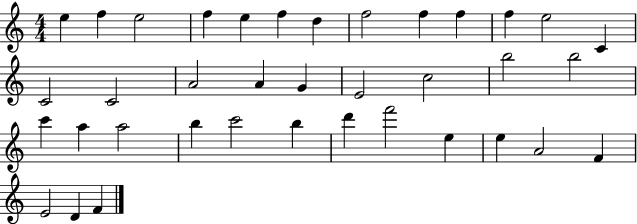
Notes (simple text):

E5/q F5/q E5/h F5/q E5/q F5/q D5/q F5/h F5/q F5/q F5/q E5/h C4/q C4/h C4/h A4/h A4/q G4/q E4/h C5/h B5/h B5/h C6/q A5/q A5/h B5/q C6/h B5/q D6/q F6/h E5/q E5/q A4/h F4/q E4/h D4/q F4/q